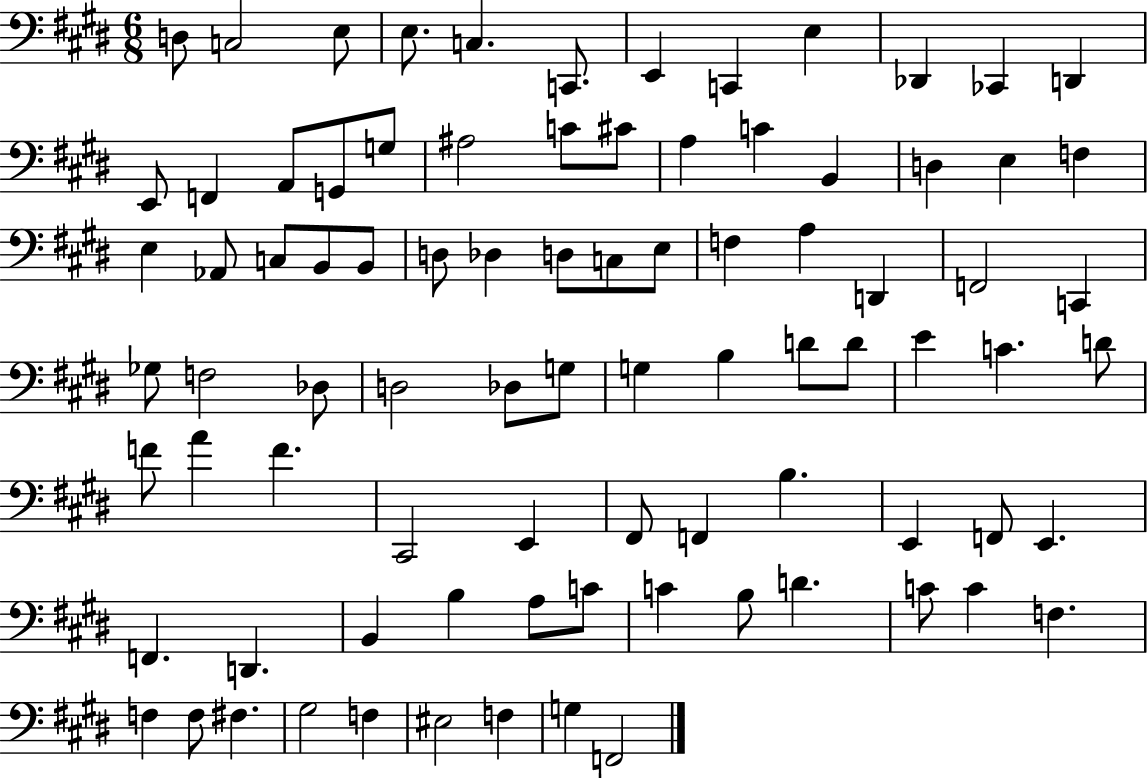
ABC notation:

X:1
T:
M:6/8
L:1/8
K:E clef=bass
=D, =C,4 E, | E,3/2 =C,3 =C,,3/2 | E,,2 =C,,2 E,2 | _D,,2 _C,,2 =D,,2 |
E,, =F,,2 A,, =G,, =G, | ^A,4 =C ^C | A,2 =C2 B,,2 | =D,2 E,2 =F,2 |
E,2 _A,, =C, B,, B,, | =D, _D,2 =D, =C, E, | =F,2 A,2 =D,,2 | =F,,4 =C,,2 |
_G, =F,4 _D, | =D,4 _D, =G, | =G,2 B,2 =D =D | E2 =C3 =D |
=F A2 =F3 | C,,4 E,,2 | F,, =F,,2 B,3 | E,,2 =F,, E,,3 |
=F,,3 =D,,3 | B,,2 B,2 A, =C | =C2 B, =D3 | =C =C2 =F,3 |
=F,2 =F, ^F,3 | G,4 =F,2 | ^E,4 =F,2 | =G,2 =F,,4 |]